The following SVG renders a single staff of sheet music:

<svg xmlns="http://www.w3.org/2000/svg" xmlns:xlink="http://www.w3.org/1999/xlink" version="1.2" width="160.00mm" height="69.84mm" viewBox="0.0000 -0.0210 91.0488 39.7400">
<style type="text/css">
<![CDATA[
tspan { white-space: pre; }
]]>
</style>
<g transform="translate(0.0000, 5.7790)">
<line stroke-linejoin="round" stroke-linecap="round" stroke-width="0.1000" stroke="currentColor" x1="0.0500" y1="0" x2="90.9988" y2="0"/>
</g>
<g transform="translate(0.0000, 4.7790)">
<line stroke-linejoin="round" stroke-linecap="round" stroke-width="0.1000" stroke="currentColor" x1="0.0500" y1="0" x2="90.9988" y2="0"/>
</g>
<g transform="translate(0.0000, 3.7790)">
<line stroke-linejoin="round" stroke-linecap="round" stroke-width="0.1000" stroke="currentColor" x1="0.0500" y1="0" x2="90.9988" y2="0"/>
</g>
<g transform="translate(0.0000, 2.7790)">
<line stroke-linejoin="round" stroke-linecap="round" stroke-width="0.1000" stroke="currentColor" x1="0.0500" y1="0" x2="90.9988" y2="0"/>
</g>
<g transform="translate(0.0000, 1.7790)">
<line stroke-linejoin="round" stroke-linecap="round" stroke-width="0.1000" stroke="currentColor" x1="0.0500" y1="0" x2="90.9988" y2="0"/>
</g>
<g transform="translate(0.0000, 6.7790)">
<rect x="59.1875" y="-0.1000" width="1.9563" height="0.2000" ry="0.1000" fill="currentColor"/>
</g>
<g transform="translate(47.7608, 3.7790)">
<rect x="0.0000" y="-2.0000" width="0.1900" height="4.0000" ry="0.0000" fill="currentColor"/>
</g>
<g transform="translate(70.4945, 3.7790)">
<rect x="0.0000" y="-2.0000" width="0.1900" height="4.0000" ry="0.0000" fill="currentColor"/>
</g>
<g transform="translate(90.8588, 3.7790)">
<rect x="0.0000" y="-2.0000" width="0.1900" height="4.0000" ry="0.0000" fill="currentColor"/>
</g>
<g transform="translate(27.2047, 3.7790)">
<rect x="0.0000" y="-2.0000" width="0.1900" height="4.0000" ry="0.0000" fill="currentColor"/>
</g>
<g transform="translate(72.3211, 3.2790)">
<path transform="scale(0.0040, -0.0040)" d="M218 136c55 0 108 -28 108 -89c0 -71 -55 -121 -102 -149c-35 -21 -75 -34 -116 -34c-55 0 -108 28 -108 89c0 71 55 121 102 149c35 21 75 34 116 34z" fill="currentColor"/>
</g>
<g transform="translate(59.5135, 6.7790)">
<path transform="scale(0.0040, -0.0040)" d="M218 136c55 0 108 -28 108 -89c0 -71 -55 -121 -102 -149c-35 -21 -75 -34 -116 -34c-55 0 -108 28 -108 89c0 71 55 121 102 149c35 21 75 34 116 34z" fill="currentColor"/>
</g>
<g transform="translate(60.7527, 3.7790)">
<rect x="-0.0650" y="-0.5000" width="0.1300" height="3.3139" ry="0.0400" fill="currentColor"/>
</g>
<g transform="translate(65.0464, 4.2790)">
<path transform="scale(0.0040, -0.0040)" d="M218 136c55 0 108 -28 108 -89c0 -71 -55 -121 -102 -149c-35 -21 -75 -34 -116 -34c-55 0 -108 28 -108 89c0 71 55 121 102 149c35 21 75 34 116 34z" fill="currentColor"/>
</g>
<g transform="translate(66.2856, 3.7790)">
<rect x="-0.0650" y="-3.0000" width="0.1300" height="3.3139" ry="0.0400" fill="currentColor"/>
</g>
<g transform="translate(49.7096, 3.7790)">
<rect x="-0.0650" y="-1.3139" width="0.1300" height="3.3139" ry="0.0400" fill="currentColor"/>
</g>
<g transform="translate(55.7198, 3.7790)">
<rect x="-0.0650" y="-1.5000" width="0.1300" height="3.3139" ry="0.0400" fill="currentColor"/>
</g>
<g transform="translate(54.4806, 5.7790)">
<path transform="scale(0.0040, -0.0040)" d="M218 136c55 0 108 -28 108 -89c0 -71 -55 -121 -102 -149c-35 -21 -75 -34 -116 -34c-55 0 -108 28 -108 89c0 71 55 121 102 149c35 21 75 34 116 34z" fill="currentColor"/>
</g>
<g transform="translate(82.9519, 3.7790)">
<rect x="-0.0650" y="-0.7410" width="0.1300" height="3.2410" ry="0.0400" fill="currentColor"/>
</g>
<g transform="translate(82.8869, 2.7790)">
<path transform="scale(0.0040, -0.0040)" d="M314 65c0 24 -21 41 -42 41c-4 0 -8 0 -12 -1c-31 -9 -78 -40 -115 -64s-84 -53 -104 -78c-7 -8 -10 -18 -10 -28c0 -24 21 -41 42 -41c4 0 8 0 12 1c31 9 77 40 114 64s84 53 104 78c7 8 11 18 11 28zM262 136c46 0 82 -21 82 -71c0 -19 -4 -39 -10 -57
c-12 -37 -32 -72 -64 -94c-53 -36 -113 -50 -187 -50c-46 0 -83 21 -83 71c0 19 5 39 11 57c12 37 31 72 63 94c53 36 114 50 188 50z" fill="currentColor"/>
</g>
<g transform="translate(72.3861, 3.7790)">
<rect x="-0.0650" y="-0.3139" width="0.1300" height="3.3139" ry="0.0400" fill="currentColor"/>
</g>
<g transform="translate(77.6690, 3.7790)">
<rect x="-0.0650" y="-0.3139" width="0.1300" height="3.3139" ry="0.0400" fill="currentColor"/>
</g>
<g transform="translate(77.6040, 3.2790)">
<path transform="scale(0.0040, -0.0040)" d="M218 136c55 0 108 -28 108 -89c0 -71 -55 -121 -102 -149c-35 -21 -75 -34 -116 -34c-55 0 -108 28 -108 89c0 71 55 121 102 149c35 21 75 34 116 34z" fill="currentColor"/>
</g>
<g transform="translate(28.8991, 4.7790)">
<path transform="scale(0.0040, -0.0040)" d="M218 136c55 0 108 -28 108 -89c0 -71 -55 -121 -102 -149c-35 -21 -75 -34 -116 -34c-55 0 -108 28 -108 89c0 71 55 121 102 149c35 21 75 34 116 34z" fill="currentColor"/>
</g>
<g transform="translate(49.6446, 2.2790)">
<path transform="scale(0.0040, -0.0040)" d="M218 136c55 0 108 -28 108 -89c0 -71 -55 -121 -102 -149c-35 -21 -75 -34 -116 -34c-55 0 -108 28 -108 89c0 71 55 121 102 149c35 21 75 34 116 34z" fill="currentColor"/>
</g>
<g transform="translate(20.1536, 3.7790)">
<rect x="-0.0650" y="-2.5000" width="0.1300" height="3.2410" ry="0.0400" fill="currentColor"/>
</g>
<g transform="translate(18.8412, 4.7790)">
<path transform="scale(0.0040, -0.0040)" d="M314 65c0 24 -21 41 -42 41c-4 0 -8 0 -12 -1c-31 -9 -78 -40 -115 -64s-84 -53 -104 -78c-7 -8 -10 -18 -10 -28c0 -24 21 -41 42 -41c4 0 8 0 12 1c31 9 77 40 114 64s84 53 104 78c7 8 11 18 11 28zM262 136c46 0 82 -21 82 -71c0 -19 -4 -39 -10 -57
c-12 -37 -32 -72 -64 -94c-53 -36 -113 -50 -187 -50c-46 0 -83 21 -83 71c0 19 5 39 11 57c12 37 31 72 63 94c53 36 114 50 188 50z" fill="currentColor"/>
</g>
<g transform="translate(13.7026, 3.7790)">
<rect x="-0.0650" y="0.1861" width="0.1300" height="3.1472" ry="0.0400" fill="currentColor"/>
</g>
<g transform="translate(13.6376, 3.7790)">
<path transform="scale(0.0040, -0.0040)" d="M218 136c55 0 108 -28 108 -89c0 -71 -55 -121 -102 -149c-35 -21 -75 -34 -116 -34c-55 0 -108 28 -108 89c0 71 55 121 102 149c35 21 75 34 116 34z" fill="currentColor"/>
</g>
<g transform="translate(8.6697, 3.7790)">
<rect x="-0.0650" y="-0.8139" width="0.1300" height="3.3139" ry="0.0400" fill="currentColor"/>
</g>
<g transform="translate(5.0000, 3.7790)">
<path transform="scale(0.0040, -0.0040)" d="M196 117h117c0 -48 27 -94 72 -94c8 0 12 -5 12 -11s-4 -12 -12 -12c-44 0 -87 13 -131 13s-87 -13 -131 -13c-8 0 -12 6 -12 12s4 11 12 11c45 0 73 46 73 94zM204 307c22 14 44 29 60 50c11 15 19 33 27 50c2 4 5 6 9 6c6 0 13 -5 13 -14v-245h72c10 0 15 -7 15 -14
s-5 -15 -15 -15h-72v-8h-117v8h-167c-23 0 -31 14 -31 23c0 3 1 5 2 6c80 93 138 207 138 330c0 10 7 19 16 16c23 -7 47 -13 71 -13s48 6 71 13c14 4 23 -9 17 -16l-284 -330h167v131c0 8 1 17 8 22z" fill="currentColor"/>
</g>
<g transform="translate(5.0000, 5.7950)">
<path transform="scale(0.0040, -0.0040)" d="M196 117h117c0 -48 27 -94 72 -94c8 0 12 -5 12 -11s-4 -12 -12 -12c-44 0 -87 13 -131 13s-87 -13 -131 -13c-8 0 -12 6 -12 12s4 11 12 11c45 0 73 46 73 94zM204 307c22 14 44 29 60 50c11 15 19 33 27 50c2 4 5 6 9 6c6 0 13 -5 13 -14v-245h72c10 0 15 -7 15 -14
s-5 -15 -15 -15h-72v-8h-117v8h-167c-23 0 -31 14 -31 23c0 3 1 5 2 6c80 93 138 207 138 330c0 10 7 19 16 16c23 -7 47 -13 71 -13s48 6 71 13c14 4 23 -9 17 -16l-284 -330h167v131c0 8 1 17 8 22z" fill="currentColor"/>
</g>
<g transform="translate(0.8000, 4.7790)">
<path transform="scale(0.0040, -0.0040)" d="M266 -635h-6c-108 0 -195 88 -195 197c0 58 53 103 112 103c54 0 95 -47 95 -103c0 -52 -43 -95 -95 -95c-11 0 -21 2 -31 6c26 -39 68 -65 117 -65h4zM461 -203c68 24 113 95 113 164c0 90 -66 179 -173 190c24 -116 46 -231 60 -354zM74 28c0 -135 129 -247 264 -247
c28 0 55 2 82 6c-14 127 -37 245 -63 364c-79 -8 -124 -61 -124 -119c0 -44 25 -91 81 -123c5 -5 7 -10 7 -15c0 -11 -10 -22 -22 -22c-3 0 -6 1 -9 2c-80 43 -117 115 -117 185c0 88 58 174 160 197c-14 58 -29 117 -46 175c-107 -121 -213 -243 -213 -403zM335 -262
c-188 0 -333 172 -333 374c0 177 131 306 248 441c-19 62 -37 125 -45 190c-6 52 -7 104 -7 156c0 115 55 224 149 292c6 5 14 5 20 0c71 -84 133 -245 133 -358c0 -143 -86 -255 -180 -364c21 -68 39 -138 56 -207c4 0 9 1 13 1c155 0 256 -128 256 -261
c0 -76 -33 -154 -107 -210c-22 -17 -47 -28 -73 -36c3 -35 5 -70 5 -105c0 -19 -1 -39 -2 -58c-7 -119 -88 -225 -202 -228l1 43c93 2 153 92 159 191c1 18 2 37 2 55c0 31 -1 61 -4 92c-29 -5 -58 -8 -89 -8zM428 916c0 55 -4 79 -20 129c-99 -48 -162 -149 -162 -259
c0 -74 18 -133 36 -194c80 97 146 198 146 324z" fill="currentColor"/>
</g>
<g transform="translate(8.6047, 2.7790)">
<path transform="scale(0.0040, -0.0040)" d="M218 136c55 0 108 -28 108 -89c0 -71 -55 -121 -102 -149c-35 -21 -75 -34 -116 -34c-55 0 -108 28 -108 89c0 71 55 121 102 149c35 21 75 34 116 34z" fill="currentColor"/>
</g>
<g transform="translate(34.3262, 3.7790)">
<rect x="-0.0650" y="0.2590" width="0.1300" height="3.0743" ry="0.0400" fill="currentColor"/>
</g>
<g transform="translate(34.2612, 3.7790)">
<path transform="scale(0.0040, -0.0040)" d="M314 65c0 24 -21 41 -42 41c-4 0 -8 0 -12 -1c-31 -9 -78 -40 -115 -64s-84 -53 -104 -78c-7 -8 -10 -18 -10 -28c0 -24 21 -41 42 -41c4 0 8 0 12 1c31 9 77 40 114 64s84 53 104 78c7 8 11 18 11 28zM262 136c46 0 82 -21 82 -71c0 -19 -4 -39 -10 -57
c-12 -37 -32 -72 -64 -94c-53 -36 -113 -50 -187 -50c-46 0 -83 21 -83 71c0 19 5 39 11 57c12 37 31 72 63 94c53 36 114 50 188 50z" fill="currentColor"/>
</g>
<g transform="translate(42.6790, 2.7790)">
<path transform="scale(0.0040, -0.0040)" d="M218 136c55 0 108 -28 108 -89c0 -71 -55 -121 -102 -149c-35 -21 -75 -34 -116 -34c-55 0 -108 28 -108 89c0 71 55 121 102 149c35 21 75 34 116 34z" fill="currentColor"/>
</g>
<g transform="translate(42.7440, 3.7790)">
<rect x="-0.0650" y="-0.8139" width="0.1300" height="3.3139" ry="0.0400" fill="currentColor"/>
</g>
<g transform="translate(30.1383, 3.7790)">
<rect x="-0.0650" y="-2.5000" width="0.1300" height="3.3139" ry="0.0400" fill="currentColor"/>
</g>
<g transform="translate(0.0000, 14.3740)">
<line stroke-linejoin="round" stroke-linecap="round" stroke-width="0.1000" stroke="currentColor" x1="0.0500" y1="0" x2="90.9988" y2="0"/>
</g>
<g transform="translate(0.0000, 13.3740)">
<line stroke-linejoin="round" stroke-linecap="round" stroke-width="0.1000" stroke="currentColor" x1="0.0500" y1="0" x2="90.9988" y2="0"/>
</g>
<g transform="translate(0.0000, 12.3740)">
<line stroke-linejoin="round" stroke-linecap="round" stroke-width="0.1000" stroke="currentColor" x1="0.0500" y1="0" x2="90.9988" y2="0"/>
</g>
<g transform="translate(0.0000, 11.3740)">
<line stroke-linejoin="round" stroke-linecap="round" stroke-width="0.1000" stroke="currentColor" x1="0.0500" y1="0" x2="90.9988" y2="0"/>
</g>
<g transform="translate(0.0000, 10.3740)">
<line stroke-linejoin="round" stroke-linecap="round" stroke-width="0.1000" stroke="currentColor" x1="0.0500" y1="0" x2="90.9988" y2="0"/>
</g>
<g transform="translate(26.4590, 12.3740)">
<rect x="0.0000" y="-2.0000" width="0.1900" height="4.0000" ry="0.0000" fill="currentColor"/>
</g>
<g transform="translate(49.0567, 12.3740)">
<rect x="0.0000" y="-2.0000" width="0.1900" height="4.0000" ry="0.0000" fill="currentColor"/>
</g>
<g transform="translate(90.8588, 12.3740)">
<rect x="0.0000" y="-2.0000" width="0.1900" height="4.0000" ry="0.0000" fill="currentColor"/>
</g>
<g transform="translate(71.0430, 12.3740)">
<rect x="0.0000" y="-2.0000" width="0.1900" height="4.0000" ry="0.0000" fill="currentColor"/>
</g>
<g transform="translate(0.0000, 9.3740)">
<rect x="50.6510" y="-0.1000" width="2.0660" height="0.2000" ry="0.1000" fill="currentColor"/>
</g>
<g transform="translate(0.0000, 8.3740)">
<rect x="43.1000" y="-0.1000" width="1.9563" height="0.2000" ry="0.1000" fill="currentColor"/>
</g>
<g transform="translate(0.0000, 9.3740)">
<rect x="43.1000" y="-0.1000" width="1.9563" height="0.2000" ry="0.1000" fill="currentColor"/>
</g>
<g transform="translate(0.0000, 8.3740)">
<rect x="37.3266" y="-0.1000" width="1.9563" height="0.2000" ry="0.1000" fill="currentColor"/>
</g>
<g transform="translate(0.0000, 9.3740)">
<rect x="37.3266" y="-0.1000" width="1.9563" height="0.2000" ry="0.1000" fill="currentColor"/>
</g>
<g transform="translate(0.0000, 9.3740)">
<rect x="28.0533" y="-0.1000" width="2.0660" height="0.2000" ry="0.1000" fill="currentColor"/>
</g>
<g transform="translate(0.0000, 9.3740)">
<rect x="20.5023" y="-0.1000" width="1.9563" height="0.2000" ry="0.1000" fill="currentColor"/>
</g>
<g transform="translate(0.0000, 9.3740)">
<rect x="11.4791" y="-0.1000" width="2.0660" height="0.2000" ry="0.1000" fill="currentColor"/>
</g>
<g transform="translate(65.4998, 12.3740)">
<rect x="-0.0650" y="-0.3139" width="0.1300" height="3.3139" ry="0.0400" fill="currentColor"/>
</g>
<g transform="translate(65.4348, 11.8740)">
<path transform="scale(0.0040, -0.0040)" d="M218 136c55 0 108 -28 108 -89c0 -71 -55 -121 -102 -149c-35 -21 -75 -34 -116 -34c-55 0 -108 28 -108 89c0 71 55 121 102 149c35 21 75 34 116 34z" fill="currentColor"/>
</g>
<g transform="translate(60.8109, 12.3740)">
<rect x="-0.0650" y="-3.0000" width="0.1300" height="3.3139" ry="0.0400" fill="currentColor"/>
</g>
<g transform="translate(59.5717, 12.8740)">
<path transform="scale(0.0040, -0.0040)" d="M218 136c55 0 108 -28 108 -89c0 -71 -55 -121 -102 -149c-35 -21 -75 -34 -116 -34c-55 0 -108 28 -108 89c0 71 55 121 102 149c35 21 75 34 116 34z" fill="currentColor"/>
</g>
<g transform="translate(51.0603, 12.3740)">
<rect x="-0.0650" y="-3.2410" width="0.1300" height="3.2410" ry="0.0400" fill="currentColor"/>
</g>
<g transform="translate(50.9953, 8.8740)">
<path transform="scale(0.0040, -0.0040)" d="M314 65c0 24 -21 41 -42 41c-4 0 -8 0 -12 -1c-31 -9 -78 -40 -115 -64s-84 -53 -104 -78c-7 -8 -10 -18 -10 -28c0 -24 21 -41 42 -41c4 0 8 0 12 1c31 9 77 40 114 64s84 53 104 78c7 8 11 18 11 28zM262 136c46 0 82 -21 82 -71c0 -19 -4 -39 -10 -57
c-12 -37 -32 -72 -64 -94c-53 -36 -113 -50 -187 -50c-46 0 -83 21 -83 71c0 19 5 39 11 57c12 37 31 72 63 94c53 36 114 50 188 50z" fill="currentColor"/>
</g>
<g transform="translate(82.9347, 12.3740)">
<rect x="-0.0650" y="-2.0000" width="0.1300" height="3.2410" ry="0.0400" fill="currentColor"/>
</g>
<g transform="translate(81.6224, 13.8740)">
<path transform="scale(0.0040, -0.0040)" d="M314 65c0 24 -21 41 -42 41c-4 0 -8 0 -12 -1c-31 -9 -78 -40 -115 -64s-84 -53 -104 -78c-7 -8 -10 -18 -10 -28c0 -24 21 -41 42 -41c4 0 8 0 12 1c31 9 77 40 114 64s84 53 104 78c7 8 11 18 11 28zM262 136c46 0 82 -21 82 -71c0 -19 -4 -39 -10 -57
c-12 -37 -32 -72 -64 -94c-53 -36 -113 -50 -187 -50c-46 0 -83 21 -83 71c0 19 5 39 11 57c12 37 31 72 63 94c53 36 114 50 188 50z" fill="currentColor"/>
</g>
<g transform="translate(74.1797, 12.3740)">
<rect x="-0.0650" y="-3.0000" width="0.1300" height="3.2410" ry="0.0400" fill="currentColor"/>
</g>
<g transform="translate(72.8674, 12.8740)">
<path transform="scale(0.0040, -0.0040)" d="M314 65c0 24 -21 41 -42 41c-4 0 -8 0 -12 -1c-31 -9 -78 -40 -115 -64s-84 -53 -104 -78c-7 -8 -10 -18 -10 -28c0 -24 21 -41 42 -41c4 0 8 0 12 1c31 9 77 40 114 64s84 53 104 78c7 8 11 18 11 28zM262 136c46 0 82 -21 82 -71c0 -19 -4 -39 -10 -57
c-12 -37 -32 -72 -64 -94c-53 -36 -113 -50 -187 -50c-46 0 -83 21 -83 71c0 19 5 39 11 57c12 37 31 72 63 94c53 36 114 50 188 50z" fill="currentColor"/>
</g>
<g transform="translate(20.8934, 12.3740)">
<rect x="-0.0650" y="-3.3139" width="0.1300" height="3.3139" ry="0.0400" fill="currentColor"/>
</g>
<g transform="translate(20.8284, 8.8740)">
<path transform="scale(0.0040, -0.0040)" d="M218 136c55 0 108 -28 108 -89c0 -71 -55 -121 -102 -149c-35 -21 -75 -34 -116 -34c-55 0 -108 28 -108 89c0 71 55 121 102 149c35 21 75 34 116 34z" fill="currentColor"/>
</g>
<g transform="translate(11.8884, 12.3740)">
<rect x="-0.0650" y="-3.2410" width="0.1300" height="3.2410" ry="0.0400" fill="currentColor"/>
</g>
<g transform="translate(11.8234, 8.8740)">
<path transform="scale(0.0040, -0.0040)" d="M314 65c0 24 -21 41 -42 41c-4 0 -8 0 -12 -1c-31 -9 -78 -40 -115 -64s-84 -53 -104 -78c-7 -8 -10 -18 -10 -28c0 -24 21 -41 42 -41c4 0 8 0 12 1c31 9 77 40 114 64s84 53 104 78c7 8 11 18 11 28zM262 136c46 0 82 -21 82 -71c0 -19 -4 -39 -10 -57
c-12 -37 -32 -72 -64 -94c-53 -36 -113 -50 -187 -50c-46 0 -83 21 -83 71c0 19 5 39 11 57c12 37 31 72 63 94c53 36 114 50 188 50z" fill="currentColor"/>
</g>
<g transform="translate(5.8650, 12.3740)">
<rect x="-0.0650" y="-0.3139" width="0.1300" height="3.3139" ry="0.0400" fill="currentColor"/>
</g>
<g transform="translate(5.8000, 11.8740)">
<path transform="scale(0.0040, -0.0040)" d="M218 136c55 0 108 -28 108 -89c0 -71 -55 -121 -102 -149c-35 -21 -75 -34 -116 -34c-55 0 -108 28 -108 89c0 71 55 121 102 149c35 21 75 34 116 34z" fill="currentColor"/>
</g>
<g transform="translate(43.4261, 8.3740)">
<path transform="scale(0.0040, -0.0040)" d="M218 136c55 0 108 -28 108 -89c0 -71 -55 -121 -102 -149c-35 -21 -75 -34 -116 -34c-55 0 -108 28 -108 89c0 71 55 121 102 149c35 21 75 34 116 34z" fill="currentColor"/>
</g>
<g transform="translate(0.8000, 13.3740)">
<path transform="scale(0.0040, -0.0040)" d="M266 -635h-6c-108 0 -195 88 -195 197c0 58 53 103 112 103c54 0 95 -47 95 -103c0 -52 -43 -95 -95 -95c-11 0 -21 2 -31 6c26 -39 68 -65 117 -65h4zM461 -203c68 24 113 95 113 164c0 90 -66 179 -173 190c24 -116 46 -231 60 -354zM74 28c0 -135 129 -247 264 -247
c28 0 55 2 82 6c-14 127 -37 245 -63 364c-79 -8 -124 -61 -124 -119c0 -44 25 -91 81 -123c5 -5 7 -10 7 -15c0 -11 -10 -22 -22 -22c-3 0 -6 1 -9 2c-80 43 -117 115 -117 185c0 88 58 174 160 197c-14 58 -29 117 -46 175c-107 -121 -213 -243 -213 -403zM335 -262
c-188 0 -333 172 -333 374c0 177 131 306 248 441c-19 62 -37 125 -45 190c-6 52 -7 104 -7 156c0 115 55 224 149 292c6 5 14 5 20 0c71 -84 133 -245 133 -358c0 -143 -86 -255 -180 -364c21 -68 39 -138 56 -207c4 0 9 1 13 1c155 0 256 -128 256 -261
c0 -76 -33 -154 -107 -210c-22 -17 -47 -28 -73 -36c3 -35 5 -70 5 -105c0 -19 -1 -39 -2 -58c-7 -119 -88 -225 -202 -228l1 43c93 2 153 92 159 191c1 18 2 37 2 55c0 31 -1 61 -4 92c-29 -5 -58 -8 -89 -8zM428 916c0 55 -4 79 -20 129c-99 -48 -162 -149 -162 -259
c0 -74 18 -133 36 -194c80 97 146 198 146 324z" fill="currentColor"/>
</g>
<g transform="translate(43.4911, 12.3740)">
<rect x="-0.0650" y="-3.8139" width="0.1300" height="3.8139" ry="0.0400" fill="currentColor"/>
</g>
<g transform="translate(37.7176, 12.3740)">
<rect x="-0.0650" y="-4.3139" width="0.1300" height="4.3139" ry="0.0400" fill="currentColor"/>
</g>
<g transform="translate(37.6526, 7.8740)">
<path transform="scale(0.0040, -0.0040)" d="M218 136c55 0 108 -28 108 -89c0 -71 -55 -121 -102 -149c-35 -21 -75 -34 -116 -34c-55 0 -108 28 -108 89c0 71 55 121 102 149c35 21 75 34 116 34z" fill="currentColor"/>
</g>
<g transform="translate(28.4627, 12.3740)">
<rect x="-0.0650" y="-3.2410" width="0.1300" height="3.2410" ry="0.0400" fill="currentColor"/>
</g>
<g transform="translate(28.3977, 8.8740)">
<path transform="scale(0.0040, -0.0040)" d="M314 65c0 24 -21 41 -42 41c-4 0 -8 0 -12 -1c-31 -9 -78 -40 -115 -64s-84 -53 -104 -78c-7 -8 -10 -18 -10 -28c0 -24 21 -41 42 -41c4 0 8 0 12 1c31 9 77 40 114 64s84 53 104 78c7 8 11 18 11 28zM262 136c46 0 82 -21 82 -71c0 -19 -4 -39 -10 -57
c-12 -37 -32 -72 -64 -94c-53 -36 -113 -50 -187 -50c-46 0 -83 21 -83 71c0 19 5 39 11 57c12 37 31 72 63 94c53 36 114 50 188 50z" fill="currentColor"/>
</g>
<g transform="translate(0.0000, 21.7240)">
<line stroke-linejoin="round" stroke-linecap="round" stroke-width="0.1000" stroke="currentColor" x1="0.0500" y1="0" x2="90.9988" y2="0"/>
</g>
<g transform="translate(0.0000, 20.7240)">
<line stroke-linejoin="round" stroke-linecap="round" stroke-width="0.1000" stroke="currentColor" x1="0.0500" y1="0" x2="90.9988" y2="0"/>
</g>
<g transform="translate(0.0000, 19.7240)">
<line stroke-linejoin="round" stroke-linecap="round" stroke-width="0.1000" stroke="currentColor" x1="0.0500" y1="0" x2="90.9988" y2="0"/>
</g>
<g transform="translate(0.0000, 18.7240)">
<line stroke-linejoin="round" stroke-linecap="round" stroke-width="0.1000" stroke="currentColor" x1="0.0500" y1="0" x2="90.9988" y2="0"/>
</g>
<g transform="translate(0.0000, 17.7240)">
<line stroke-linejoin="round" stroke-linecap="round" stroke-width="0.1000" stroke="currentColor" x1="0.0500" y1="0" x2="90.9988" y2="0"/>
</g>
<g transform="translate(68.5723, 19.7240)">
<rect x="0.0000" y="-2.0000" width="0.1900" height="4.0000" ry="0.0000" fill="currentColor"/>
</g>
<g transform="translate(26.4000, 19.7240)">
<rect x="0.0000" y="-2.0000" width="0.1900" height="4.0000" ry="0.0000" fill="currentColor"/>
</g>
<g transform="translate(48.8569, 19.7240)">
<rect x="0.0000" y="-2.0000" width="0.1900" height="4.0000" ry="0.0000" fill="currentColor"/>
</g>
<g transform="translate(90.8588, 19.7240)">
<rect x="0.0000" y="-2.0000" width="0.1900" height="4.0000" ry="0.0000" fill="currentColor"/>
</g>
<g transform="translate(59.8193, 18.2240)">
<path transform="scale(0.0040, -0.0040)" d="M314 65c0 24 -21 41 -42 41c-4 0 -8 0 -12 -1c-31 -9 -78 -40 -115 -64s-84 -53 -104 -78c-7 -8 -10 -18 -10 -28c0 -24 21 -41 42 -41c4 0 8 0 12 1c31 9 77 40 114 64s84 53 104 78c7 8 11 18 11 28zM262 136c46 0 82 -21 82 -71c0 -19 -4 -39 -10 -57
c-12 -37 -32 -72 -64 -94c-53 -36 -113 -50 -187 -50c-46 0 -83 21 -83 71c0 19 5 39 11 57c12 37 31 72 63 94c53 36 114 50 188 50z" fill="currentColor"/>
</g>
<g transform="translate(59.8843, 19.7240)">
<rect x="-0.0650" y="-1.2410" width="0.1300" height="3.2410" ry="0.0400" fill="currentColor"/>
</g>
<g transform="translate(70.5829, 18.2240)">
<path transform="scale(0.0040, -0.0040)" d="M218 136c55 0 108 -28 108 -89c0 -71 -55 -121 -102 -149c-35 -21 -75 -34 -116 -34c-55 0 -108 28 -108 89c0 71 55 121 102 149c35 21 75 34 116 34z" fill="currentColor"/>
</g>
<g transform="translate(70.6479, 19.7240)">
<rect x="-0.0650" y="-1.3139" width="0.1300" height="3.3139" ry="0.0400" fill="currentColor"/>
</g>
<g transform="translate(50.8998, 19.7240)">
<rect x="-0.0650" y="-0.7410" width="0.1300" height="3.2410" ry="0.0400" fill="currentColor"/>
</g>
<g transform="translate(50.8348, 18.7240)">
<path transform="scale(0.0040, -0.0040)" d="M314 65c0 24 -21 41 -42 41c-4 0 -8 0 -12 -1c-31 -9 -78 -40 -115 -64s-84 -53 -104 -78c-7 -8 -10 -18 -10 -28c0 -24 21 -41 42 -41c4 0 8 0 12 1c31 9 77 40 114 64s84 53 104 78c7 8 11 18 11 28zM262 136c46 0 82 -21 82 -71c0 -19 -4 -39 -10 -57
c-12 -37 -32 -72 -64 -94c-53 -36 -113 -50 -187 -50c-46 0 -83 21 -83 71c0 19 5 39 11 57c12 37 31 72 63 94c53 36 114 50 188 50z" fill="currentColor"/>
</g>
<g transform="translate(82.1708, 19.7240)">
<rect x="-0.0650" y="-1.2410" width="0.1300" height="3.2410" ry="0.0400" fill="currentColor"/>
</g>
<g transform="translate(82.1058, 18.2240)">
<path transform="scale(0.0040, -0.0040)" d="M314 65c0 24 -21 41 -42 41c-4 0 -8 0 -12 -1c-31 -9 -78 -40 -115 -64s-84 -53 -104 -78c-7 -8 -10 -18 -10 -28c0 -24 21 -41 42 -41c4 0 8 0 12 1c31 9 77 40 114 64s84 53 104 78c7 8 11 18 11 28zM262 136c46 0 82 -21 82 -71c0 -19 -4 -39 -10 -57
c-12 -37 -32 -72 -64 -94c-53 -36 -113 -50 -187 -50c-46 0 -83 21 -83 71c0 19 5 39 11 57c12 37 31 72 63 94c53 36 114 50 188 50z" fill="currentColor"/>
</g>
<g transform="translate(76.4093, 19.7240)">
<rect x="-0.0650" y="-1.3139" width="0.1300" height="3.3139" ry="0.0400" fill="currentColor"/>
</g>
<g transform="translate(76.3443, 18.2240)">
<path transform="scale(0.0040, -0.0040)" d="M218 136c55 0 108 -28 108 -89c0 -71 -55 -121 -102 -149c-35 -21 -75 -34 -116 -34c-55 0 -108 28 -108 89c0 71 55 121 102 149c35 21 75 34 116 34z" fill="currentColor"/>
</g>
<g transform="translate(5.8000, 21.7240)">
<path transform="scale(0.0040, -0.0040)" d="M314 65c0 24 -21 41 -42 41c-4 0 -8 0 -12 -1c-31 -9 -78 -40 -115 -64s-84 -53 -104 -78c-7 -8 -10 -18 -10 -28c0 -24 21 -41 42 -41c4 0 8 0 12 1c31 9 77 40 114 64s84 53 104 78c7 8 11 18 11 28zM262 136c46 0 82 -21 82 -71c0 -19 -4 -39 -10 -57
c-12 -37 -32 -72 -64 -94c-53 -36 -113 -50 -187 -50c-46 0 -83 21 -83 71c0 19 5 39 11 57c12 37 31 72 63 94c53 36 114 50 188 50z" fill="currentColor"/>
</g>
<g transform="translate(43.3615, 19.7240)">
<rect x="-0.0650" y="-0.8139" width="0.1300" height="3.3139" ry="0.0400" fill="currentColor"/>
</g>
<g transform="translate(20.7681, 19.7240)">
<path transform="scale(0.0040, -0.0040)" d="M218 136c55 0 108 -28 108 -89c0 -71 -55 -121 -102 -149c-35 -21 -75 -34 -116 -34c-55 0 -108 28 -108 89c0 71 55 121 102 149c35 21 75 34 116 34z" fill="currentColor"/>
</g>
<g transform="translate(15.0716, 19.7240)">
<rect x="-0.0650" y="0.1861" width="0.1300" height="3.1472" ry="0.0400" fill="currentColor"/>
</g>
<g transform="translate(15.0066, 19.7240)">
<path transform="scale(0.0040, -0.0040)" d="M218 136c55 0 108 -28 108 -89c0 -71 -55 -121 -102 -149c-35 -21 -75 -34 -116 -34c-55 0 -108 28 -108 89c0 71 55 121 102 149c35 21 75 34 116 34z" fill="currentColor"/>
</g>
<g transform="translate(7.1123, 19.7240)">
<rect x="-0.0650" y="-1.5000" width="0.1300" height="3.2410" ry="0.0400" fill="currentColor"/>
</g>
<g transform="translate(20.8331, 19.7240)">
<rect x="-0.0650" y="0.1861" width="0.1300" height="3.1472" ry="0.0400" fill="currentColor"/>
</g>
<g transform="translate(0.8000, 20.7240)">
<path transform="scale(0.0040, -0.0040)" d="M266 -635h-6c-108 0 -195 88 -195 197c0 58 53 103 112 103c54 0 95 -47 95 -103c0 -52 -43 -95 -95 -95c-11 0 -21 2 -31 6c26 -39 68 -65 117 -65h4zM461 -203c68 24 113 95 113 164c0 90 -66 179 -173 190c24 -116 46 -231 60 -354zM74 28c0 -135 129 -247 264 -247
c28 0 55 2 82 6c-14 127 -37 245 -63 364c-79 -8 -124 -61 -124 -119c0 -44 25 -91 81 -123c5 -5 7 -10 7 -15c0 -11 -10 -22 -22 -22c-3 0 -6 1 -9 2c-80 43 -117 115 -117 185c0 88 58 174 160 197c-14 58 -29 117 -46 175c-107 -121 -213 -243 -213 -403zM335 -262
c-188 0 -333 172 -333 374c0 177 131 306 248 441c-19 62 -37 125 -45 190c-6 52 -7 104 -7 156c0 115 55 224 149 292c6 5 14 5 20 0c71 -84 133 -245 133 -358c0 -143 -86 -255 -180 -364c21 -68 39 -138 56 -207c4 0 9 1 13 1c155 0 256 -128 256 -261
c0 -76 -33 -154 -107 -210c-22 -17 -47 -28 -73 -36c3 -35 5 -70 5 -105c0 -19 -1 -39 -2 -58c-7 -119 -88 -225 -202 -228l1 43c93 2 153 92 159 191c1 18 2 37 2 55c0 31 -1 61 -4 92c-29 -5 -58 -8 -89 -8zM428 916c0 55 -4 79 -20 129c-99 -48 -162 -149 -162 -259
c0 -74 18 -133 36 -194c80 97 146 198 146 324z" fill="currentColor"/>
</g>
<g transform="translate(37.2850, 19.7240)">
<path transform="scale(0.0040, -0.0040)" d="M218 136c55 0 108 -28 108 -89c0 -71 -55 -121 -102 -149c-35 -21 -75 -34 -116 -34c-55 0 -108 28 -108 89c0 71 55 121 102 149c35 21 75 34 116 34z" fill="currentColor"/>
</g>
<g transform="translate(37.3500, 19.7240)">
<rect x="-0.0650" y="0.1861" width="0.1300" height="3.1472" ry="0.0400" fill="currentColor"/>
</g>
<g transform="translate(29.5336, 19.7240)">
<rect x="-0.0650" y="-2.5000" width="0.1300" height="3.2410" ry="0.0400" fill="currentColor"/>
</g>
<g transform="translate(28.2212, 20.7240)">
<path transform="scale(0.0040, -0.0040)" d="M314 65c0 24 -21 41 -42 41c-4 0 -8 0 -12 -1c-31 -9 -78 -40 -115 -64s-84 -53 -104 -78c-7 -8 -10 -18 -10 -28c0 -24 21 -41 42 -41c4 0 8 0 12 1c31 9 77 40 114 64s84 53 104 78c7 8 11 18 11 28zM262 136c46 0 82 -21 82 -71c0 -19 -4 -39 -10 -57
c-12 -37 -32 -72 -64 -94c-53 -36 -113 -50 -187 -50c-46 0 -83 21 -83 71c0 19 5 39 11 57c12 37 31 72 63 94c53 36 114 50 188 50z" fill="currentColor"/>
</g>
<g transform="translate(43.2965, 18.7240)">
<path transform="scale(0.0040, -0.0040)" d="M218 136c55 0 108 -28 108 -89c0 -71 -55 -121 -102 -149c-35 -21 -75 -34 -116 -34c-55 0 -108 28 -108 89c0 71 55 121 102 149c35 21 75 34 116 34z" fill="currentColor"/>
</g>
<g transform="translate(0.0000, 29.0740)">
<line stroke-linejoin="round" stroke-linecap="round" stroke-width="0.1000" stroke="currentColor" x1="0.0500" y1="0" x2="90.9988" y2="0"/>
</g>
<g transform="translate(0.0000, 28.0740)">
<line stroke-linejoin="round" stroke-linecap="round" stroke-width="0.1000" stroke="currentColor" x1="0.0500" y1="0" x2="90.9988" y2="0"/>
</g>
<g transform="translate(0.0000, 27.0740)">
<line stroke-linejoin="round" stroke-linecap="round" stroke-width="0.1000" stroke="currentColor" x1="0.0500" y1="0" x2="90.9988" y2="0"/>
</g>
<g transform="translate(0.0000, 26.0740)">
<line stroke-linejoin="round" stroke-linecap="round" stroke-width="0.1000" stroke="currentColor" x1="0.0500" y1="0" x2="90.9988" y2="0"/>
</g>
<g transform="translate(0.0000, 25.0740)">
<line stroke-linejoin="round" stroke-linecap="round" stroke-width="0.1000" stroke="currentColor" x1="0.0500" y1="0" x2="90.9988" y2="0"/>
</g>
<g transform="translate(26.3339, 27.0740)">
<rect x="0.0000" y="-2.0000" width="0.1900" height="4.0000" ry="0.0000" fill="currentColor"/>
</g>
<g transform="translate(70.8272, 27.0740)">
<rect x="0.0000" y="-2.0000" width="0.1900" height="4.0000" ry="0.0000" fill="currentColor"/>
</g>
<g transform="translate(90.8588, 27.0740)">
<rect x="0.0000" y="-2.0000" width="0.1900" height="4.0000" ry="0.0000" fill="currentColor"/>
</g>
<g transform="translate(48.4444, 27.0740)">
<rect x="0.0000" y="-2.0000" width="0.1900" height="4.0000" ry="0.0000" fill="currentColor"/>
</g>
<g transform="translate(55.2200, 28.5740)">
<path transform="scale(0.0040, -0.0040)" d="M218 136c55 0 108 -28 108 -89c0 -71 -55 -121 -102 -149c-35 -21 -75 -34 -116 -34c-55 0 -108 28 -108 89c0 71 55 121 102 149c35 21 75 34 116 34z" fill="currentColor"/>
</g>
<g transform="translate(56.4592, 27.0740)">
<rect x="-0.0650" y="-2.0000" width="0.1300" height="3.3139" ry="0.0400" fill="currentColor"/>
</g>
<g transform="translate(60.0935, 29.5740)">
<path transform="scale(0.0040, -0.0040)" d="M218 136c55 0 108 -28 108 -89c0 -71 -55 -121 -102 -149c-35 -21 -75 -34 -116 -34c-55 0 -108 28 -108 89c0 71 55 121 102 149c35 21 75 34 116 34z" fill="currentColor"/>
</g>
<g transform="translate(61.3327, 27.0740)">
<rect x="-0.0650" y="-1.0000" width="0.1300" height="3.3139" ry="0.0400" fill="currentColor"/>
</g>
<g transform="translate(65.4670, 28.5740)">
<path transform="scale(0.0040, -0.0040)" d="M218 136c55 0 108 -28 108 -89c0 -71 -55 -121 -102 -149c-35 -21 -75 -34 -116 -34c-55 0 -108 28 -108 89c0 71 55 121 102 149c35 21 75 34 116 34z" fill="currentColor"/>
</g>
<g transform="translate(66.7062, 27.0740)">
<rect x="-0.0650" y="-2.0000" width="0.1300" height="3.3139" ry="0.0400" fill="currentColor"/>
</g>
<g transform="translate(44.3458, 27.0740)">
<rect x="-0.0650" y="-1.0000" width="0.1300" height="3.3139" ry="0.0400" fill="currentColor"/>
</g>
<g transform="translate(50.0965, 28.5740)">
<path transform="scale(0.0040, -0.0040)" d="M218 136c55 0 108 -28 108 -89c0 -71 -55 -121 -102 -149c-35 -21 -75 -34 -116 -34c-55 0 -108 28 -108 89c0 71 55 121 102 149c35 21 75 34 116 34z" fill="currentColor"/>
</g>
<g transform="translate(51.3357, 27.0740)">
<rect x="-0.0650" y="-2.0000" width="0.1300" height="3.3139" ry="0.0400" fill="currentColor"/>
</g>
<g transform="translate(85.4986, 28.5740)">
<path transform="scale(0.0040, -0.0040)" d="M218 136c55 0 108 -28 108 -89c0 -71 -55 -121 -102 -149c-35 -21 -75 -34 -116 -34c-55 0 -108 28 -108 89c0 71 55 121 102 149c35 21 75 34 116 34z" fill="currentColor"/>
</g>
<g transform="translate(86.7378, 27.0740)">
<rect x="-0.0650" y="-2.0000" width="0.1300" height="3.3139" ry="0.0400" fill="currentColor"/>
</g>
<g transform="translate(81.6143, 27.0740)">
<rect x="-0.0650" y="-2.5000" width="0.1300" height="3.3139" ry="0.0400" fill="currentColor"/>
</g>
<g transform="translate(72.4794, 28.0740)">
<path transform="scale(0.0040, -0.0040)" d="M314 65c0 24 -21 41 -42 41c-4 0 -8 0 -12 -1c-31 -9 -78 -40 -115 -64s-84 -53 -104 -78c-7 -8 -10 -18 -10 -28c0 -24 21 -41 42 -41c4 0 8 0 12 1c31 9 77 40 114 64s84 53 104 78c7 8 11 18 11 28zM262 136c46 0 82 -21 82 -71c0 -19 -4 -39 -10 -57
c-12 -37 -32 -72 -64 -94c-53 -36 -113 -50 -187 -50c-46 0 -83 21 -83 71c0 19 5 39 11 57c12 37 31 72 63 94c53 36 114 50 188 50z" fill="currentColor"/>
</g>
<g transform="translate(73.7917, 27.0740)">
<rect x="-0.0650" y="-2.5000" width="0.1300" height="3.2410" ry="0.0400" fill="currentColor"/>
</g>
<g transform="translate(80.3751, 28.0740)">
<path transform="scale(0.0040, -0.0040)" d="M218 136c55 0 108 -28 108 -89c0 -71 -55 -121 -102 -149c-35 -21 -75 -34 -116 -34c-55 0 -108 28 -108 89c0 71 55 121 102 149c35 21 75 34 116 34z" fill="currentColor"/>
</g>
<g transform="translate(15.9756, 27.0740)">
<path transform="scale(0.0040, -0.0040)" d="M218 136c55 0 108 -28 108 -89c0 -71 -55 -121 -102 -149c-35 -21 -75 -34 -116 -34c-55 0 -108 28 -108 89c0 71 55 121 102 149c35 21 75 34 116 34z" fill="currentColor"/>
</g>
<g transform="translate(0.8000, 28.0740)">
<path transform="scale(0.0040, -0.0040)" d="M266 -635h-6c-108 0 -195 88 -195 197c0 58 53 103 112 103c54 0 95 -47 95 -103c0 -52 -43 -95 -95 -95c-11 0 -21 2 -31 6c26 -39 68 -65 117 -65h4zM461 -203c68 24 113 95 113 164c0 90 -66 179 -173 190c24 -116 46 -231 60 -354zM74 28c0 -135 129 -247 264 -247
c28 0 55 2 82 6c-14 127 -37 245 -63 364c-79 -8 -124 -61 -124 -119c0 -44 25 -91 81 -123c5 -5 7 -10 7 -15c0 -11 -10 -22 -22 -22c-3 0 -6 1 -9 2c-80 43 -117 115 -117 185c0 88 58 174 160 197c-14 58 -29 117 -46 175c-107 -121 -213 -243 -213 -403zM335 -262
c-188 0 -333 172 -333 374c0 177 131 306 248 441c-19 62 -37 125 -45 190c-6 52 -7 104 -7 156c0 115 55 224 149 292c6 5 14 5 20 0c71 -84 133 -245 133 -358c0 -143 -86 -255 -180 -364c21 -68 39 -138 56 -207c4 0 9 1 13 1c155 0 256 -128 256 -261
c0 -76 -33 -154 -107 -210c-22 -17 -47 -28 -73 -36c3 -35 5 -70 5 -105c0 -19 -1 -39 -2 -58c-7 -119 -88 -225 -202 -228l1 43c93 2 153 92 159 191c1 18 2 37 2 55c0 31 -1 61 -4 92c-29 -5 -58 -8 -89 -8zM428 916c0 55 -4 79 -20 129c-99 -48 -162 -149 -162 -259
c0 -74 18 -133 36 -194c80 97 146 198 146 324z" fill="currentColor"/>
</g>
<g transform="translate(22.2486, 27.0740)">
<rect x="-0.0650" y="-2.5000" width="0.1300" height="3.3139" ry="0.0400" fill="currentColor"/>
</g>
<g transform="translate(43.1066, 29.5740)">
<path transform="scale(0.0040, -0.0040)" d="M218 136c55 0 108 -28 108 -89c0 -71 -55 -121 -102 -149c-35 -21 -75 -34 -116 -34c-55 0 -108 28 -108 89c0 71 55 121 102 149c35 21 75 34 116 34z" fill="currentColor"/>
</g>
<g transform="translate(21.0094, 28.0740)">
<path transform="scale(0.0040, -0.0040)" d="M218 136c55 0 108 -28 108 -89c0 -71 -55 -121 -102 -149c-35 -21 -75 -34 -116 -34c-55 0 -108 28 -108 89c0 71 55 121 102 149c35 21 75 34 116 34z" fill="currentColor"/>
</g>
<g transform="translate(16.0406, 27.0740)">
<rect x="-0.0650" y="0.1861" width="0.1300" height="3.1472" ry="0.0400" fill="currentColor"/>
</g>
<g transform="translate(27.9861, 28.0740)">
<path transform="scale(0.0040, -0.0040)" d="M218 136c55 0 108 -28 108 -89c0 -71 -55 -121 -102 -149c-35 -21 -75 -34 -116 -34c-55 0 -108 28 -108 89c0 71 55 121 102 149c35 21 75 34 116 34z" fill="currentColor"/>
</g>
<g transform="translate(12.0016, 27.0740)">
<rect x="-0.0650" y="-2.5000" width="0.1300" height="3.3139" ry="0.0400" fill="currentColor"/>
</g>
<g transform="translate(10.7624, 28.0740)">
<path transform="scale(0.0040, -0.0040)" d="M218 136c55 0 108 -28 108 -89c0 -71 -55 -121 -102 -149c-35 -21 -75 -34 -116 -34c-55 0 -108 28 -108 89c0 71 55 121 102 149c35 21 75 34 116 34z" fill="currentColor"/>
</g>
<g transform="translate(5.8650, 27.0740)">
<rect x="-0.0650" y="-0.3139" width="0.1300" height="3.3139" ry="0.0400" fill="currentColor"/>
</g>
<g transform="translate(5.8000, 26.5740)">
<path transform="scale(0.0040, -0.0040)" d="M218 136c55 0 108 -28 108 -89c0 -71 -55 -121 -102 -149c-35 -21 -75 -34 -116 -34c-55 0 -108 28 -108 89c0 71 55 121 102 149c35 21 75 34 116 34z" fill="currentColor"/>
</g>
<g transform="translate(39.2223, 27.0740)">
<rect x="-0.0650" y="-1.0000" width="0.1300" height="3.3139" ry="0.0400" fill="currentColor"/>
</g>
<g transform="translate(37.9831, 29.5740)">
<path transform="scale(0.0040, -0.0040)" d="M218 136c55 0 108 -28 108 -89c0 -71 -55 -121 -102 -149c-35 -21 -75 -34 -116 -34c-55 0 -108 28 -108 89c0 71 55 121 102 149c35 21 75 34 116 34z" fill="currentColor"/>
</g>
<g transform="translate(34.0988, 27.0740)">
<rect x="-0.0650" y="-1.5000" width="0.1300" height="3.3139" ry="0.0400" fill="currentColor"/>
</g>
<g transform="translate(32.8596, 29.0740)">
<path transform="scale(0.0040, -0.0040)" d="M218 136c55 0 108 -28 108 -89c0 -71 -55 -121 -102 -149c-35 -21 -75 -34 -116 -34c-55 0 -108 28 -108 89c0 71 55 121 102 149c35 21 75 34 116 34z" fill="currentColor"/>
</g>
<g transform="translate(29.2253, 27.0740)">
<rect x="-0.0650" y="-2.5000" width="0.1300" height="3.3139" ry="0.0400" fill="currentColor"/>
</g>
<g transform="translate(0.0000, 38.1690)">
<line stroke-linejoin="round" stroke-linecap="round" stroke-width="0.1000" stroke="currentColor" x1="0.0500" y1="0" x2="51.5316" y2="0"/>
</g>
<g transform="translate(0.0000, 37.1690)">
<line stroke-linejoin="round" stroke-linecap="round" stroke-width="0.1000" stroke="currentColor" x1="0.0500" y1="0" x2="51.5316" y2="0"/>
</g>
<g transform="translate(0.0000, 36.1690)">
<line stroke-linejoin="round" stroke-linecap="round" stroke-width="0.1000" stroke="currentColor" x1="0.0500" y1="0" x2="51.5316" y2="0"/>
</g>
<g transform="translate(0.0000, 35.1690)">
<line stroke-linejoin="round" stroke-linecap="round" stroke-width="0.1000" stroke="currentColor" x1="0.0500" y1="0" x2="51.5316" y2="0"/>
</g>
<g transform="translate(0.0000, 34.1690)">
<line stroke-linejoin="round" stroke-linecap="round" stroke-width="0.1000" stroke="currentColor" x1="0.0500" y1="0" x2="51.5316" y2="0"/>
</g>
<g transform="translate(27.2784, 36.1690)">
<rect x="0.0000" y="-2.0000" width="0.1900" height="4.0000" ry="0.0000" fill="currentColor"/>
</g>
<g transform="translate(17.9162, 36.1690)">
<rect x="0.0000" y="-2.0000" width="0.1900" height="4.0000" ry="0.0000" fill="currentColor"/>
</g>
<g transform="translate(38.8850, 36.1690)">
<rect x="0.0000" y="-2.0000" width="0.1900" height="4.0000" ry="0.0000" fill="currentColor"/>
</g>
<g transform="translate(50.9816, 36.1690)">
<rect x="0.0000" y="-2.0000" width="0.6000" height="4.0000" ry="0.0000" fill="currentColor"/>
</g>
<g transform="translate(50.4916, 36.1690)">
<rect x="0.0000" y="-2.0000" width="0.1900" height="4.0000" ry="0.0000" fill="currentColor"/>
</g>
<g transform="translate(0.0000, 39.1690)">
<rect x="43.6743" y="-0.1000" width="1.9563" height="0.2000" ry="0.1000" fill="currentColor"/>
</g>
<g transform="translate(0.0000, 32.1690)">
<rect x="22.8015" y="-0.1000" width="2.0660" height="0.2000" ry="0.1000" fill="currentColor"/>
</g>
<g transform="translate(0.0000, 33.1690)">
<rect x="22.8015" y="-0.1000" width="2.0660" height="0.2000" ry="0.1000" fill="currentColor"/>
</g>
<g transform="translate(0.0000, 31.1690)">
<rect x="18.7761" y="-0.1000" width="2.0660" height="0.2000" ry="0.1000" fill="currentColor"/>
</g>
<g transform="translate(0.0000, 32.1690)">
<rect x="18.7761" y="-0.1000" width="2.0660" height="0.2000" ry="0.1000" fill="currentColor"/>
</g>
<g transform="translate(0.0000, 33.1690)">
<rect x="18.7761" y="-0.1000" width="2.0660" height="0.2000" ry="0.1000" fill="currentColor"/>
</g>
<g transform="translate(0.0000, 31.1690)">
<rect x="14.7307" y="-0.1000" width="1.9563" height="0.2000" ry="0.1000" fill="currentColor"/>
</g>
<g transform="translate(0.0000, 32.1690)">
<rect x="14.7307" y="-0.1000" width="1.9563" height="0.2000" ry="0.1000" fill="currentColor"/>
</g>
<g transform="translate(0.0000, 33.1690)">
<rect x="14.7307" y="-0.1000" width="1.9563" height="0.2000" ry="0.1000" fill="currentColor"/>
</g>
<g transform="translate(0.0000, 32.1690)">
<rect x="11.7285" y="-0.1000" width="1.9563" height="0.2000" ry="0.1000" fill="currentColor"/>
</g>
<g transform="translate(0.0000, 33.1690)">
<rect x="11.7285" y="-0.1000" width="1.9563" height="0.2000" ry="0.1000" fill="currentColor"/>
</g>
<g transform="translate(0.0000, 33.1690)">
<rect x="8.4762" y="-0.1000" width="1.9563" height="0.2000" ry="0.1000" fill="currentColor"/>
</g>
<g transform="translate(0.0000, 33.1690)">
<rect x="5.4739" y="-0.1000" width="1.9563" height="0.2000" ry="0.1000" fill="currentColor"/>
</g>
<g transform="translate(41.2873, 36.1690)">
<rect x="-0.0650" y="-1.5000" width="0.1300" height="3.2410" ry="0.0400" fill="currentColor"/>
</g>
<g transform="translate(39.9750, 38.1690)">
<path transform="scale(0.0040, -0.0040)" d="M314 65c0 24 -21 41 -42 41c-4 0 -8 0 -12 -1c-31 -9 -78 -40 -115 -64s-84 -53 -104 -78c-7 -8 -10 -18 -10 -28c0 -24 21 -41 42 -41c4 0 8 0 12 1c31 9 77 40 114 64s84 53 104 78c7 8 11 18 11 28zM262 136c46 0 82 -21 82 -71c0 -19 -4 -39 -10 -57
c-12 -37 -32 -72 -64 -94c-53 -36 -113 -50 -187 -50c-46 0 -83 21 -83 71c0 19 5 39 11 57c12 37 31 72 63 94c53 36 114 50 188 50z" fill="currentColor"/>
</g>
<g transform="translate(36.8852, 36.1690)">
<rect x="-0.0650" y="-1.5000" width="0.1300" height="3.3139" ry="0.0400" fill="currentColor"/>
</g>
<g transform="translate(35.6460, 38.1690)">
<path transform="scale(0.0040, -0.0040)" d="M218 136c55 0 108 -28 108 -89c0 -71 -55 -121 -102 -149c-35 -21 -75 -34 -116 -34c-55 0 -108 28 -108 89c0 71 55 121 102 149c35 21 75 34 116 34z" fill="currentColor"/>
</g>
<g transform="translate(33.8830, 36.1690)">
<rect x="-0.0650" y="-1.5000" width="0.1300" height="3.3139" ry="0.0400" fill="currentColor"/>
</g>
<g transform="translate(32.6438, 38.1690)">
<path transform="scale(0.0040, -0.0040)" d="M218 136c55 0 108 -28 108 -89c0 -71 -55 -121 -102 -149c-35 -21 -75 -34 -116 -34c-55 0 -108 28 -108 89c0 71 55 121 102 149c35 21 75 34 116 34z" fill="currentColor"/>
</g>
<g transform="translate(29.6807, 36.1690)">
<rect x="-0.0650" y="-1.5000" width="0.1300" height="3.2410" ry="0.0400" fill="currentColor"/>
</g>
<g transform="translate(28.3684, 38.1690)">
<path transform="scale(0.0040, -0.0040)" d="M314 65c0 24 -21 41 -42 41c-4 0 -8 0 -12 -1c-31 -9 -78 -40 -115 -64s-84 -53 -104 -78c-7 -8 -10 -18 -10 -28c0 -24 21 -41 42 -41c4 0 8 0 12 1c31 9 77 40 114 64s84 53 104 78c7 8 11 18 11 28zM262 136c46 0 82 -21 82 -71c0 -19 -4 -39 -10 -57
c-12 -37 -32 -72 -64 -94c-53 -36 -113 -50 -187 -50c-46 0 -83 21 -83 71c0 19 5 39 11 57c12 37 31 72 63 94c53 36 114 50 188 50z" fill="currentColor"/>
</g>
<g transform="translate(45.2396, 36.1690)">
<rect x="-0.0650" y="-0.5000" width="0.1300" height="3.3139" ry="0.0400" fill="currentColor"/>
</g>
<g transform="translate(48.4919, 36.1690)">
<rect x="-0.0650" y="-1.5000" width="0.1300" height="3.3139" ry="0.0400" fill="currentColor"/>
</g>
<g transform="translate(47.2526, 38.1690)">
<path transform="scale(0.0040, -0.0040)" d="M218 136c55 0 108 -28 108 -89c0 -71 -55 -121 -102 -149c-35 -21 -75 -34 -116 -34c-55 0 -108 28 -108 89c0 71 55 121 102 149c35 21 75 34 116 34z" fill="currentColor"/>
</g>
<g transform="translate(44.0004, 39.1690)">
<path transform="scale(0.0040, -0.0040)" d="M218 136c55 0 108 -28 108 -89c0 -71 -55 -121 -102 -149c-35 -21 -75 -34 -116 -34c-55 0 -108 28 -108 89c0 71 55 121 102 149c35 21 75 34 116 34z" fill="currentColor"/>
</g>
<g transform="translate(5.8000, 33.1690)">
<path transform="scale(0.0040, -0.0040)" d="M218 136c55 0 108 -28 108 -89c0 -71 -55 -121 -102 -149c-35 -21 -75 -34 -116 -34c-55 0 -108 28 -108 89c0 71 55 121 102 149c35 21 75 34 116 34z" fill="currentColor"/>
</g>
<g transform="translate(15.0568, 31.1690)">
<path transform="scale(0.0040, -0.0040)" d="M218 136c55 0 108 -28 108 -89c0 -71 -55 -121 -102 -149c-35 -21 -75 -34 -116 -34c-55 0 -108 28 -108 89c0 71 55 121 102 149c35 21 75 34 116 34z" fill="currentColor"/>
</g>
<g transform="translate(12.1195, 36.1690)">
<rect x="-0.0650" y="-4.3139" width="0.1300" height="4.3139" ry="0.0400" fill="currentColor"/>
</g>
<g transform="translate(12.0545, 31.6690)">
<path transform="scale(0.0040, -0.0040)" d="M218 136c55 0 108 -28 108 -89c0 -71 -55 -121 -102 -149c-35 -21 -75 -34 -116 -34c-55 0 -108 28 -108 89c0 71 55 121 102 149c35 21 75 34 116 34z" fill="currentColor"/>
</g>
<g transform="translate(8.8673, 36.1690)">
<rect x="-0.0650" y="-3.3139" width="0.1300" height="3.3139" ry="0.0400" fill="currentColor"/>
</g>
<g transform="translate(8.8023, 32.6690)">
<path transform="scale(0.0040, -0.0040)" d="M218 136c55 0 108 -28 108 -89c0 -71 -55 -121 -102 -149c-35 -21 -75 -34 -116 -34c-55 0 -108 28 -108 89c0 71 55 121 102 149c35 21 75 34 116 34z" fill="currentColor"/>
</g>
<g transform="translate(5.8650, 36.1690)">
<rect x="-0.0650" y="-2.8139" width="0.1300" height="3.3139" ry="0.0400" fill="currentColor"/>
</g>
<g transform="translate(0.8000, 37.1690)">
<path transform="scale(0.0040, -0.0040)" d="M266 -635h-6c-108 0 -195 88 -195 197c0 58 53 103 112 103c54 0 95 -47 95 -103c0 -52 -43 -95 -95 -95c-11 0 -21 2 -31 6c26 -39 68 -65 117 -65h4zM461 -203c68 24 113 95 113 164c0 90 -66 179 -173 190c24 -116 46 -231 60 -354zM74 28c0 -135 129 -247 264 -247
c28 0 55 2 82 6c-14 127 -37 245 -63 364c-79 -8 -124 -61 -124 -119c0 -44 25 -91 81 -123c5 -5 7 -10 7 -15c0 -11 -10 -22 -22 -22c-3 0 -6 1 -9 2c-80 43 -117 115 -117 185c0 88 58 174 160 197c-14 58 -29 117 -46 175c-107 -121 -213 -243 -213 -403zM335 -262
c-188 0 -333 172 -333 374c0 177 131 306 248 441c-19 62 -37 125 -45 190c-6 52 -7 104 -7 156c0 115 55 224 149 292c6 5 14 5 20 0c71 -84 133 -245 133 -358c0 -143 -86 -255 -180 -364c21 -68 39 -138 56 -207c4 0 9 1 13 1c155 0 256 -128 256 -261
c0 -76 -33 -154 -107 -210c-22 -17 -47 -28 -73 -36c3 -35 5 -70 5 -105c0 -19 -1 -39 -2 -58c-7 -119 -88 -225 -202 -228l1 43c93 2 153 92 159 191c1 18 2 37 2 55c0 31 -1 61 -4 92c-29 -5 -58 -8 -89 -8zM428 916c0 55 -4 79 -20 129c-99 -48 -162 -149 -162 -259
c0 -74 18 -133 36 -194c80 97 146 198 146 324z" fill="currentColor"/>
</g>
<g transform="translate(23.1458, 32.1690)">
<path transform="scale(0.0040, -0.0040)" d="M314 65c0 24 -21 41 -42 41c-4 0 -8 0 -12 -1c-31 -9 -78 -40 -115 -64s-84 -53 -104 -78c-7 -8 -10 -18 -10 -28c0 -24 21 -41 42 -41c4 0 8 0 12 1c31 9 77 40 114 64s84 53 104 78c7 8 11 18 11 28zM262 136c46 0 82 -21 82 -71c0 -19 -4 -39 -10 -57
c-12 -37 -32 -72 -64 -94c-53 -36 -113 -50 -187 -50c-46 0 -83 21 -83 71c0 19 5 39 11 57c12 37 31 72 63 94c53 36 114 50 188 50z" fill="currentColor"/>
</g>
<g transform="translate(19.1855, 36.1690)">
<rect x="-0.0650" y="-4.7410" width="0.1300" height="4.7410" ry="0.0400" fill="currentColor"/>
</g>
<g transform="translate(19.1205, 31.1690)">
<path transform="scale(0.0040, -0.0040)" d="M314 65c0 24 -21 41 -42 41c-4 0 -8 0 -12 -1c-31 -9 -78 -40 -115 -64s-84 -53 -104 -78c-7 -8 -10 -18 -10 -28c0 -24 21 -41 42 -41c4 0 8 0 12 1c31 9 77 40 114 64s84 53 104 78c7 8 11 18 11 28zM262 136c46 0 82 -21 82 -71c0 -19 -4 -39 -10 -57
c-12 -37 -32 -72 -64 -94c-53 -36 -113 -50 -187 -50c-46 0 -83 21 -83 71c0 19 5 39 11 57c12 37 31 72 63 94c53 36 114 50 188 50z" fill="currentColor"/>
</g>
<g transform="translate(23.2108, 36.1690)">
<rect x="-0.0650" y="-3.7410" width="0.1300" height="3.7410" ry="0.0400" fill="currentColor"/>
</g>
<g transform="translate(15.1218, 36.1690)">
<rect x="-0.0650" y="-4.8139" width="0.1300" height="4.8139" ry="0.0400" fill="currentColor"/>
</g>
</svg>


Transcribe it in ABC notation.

X:1
T:
M:4/4
L:1/8
K:C
d2 B2 G4 | G2 B4 d2 | e2 E2 C2 A2 | c2 c2 d4 |
c2 b4 b2 | b4 d'2 c'2 | b4 A2 c2 | A4 F4 |
E4 B2 B2 | G4 B2 d2 | d4 e4 | e2 e2 e4 |
c2 G2 B2 G2 | G2 E2 D2 D2 | F2 F2 D2 F2 | G4 G2 F2 |
a2 b2 d'2 e'2 | e'4 c'4 | E4 E2 E2 | E4 C2 E2 |]